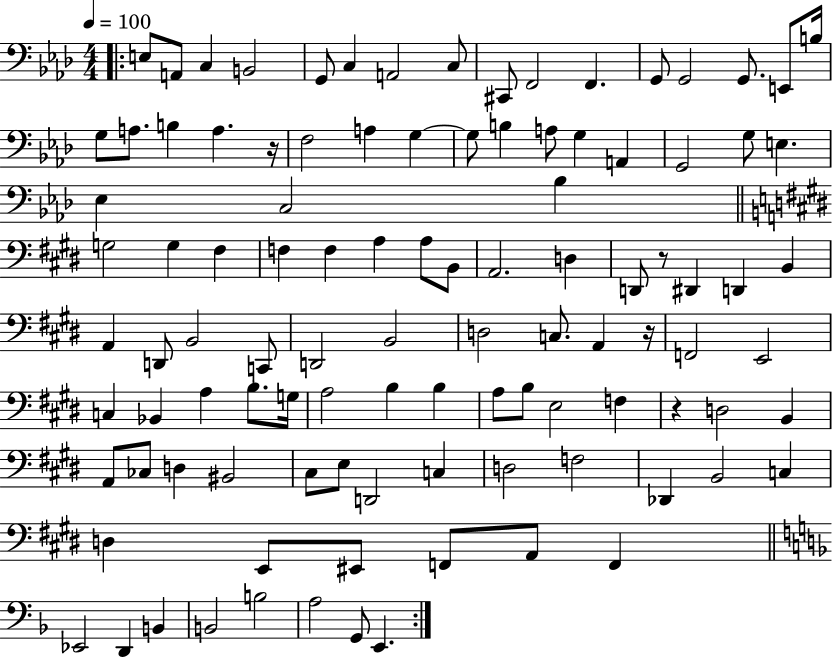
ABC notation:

X:1
T:
M:4/4
L:1/8
Q:1/4=100
K:Ab clef=bass
|: =E, =A,, C,2 =B,,4 | G,, C,2 =A,,4 C, | ^C,, F,,4 F,,3 | G,, G,,4 G,,3/2 =E,, =B,/2 |
G, =A,3/2 =B,2 =A,3 z/2 | F,4 =A,2 G,2- | G, =B,2 =A, G,2 =A,,2 | G,,4 G, =E,3 |
E,2 C,4 B,2 ||
K:E clef=bass
=G,4 =G,2 F,2 | =F,2 =F,2 A,2 A, B,, | A,,6 =D,2 | =D,, z ^D,,2 =D,,2 B,,2 |
A,,2 =D,, B,,4 =C,, | =D,,4 B,,4 | =D,4 =C,3/2 A,,2 z/2 | =F,,4 E,,4 |
=C,2 _B,,2 A,2 =B,3/2 =G,/2 | A,4 B,2 B,2 | A, B, E,4 =F,2 | z2 =D,4 B,,2 |
A,, _C, =D,2 ^B,,4 | C, E, =D,,4 =C,2 | =D,4 =F,4 | _D,,2 B,,4 =C,2 |
=D,2 E,, ^E,, =F,, A,, =F,,2 ||
K:Dm clef=bass
_E,,4 D,,2 =B,,2 | =B,,4 =B,4 | A,4 G,, E,,3 :|